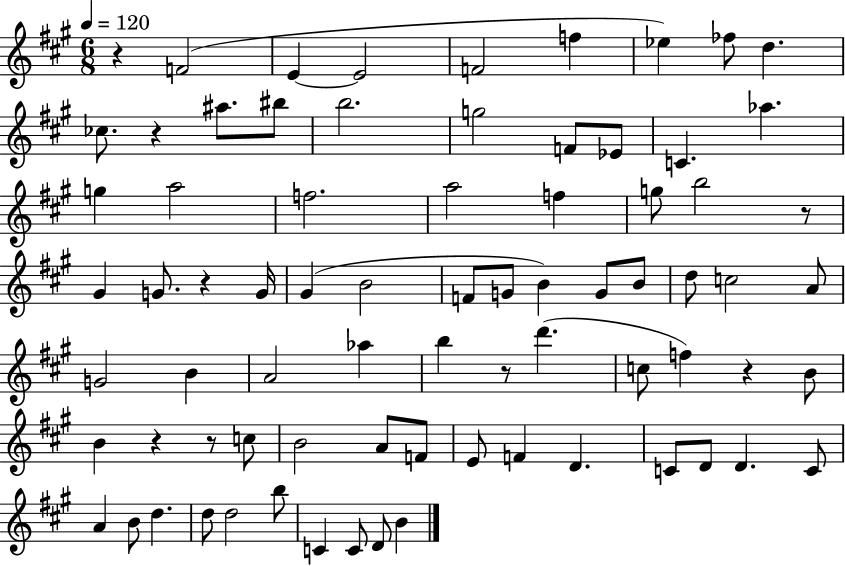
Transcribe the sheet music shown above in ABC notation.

X:1
T:
M:6/8
L:1/8
Q:1/4=120
K:A
z2 (=F4 | E2- E4 | =F4 =f2 | _e2) _f d3 |
_c3/2 z2 ^a3/2 ^b | b6 | =g4 =F _E | =C3 _a3 |
=g2 a4 | =f6 | a4 =f2 | =g b4 z |
G2 =G3/2 z2 =G/2 | (G2 B4 | =F =G B2) =G B | d =c4 A |
=G4 B2 | A4 _a2 | b2 z (d'3 | =c =f2) z2 B |
B2 z2 z =c | B4 A =F | E =F2 D3 | =C D D3 =C |
A2 B d3 | d d4 b | =C2 =C D B2 |]